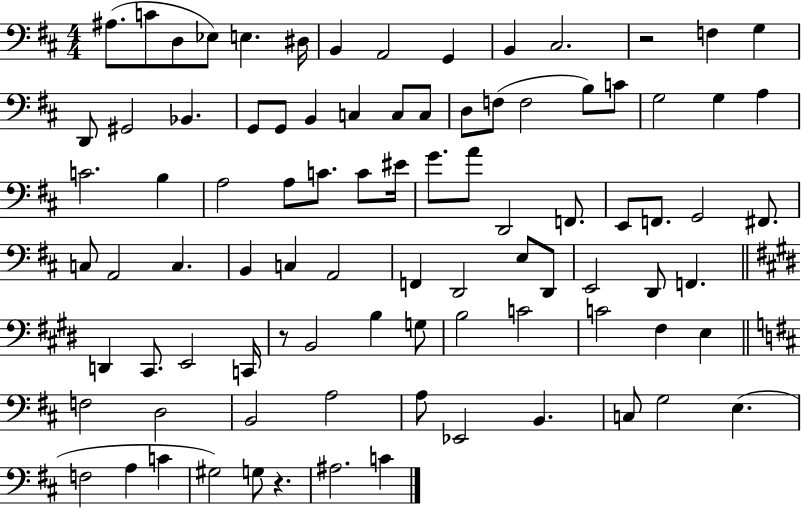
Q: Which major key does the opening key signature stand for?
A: D major